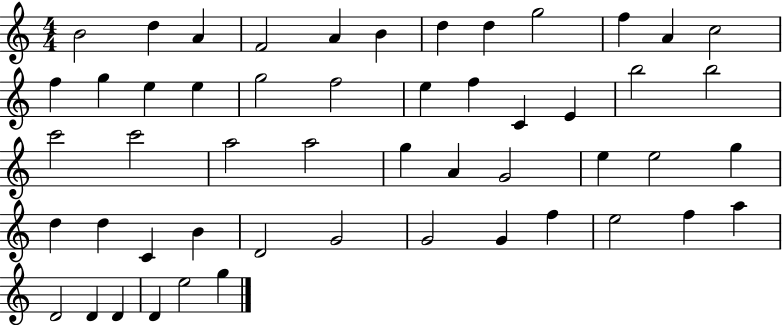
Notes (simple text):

B4/h D5/q A4/q F4/h A4/q B4/q D5/q D5/q G5/h F5/q A4/q C5/h F5/q G5/q E5/q E5/q G5/h F5/h E5/q F5/q C4/q E4/q B5/h B5/h C6/h C6/h A5/h A5/h G5/q A4/q G4/h E5/q E5/h G5/q D5/q D5/q C4/q B4/q D4/h G4/h G4/h G4/q F5/q E5/h F5/q A5/q D4/h D4/q D4/q D4/q E5/h G5/q